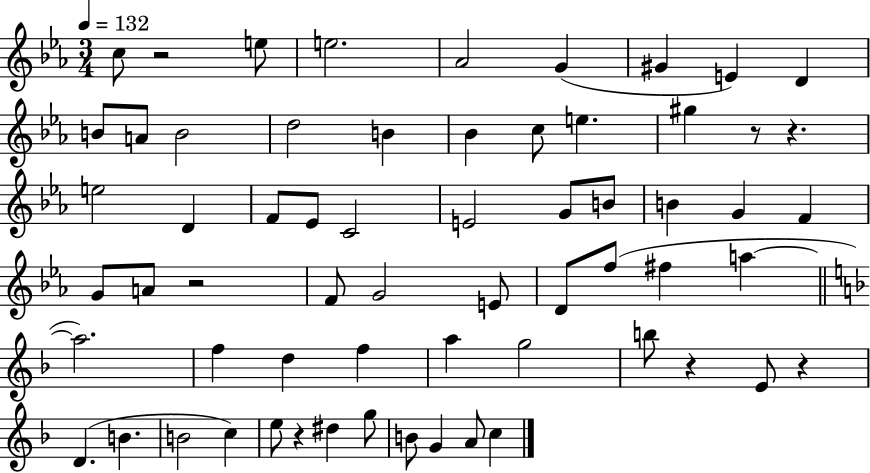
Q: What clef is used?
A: treble